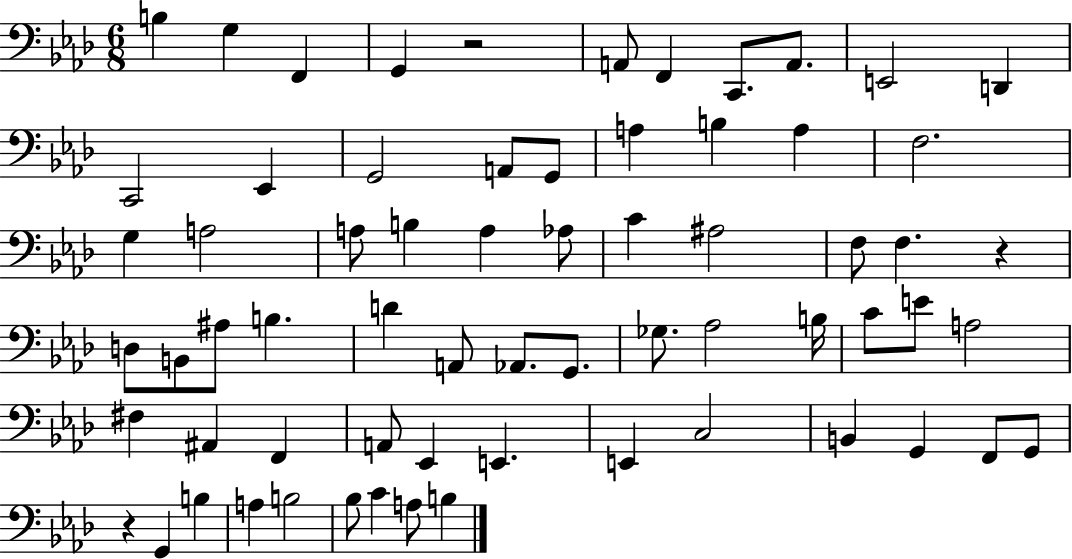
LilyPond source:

{
  \clef bass
  \numericTimeSignature
  \time 6/8
  \key aes \major
  b4 g4 f,4 | g,4 r2 | a,8 f,4 c,8. a,8. | e,2 d,4 | \break c,2 ees,4 | g,2 a,8 g,8 | a4 b4 a4 | f2. | \break g4 a2 | a8 b4 a4 aes8 | c'4 ais2 | f8 f4. r4 | \break d8 b,8 ais8 b4. | d'4 a,8 aes,8. g,8. | ges8. aes2 b16 | c'8 e'8 a2 | \break fis4 ais,4 f,4 | a,8 ees,4 e,4. | e,4 c2 | b,4 g,4 f,8 g,8 | \break r4 g,4 b4 | a4 b2 | bes8 c'4 a8 b4 | \bar "|."
}